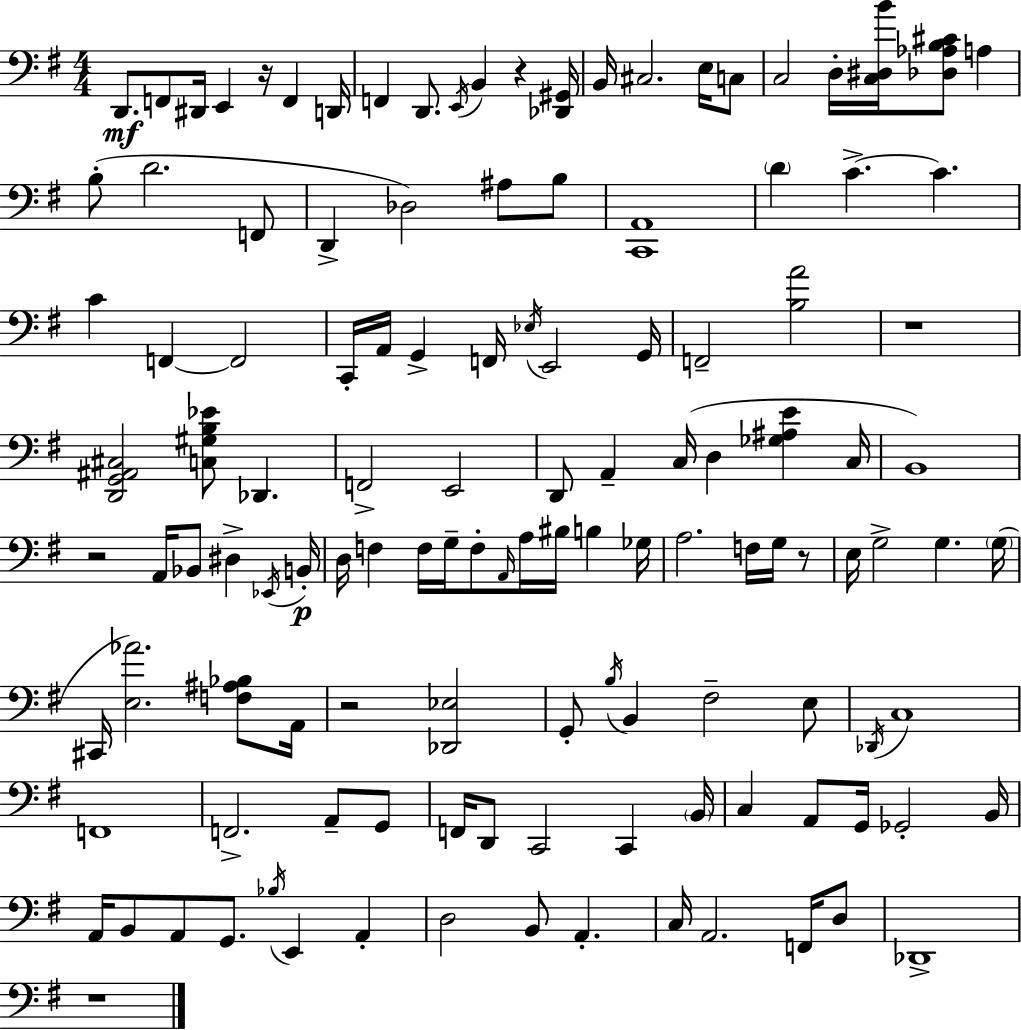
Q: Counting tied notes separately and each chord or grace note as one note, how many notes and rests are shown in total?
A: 125